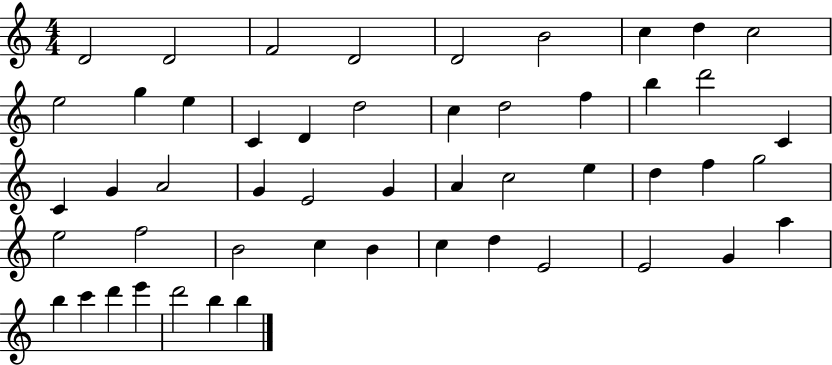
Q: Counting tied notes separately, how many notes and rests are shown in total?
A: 51